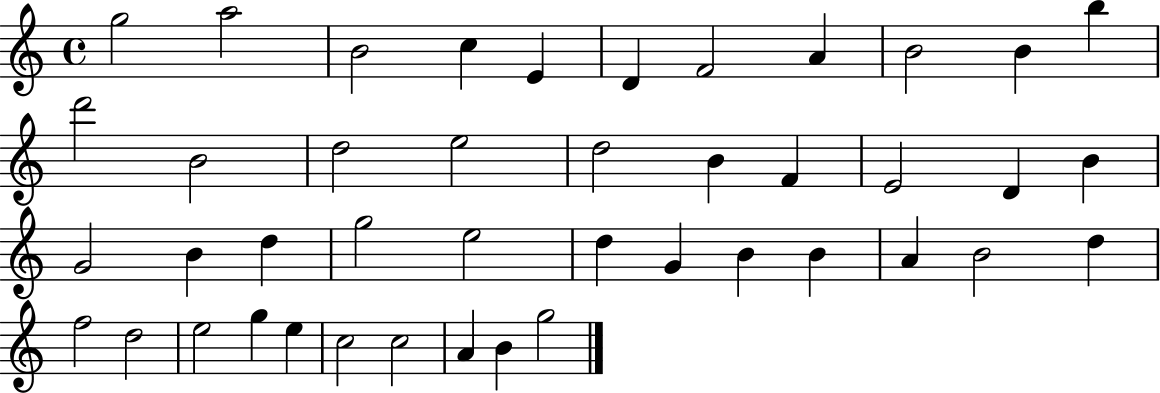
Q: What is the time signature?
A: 4/4